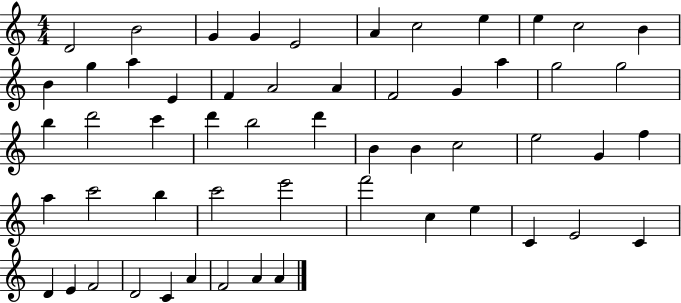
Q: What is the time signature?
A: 4/4